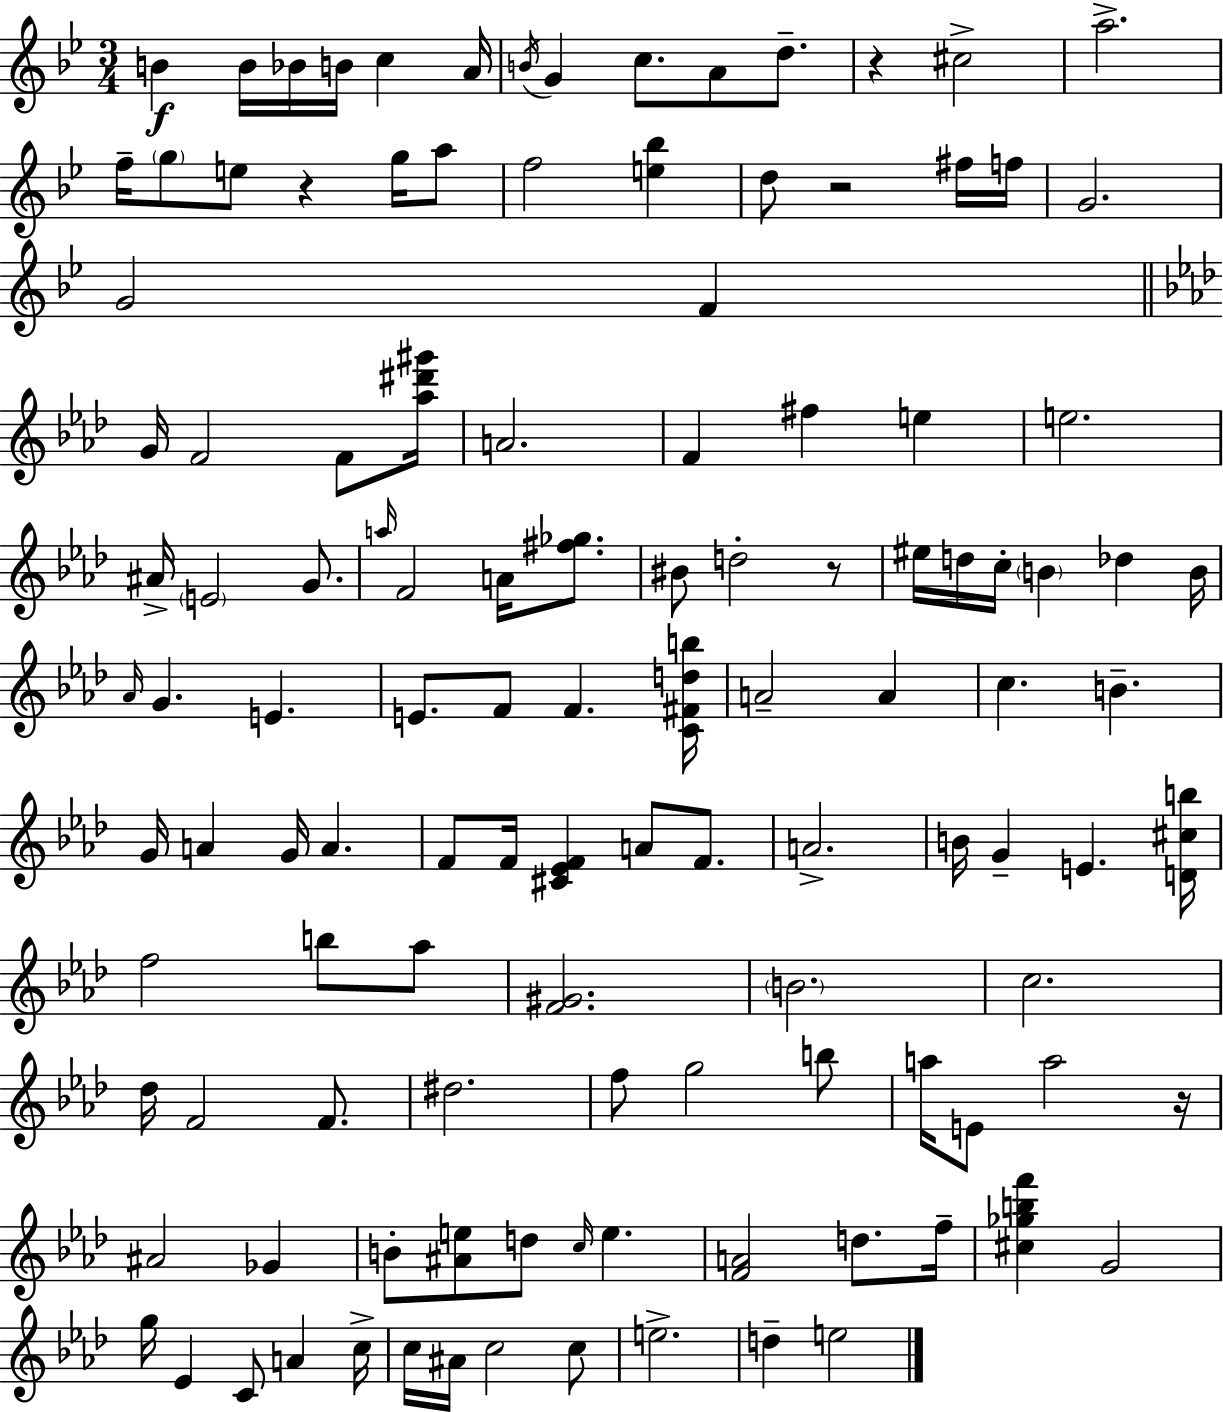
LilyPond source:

{
  \clef treble
  \numericTimeSignature
  \time 3/4
  \key g \minor
  b'4\f b'16 bes'16 b'16 c''4 a'16 | \acciaccatura { b'16 } g'4 c''8. a'8 d''8.-- | r4 cis''2-> | a''2.-> | \break f''16-- \parenthesize g''8 e''8 r4 g''16 a''8 | f''2 <e'' bes''>4 | d''8 r2 fis''16 f''16 | g'2. | \break g'2 f'4 | \bar "||" \break \key aes \major g'16 f'2 f'8 <aes'' dis''' gis'''>16 | a'2. | f'4 fis''4 e''4 | e''2. | \break ais'16-> \parenthesize e'2 g'8. | \grace { a''16 } f'2 a'16 <fis'' ges''>8. | bis'8 d''2-. r8 | eis''16 d''16 c''16-. \parenthesize b'4 des''4 b'16 | \break \grace { aes'16 } g'4. e'4. | e'8. f'8 f'4. <c' fis' d'' b''>16 | a'2-- a'4 | c''4. b'4.-- | \break g'16 a'4 g'16 a'4. | f'8 f'16 <cis' ees' f'>4 a'8 f'8. | a'2.-> | b'16 g'4-- e'4. <d' cis'' b''>16 | \break f''2 b''8 aes''8 | <f' gis'>2. | \parenthesize b'2. | c''2. | \break des''16 f'2 f'8. | dis''2. | f''8 g''2 b''8 | a''16 e'8 a''2 r16 | \break ais'2 ges'4 | b'8-. <ais' e''>8 d''8 \grace { c''16 } e''4. | <f' a'>2 d''8. f''16-- | <cis'' ges'' b'' f'''>4 g'2 | \break g''16 ees'4 c'8 a'4 c''16-> | c''16 ais'16 c''2 c''8 | e''2.-> | d''4-- e''2 | \break \bar "|."
}